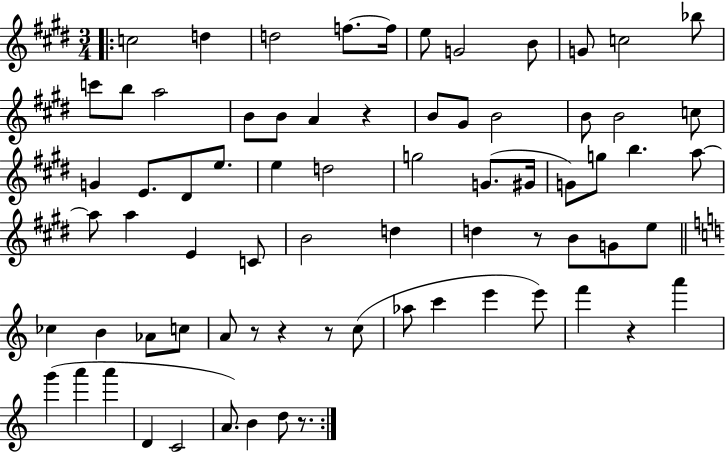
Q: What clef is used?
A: treble